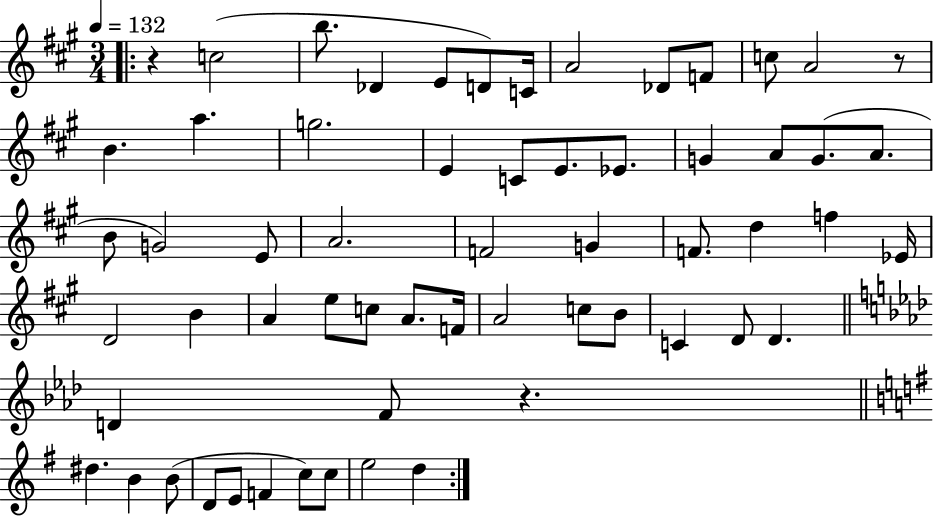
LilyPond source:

{
  \clef treble
  \numericTimeSignature
  \time 3/4
  \key a \major
  \tempo 4 = 132
  \repeat volta 2 { \bar ".|:" r4 c''2( | b''8. des'4 e'8 d'8) c'16 | a'2 des'8 f'8 | c''8 a'2 r8 | \break b'4. a''4. | g''2. | e'4 c'8 e'8. ees'8. | g'4 a'8 g'8.( a'8. | \break b'8 g'2) e'8 | a'2. | f'2 g'4 | f'8. d''4 f''4 ees'16 | \break d'2 b'4 | a'4 e''8 c''8 a'8. f'16 | a'2 c''8 b'8 | c'4 d'8 d'4. | \break \bar "||" \break \key f \minor d'4 f'8 r4. | \bar "||" \break \key g \major dis''4. b'4 b'8( | d'8 e'8 f'4 c''8) c''8 | e''2 d''4 | }
}